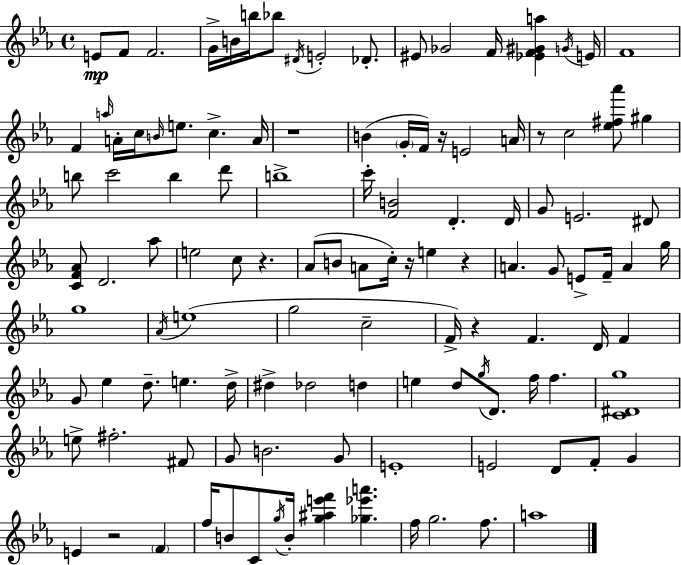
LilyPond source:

{
  \clef treble
  \time 4/4
  \defaultTimeSignature
  \key ees \major
  e'8\mp f'8 f'2. | g'16-> b'16 b''16 bes''8 \acciaccatura { dis'16 } e'2-. des'8.-. | eis'8 ges'2 f'16 <ees' f' gis' a''>4 \acciaccatura { g'16 } e'16 | f'1 | \break f'4 \grace { a''16 } a'16-. c''16 \grace { b'16 } e''8. c''4.-> a'16 | r1 | b'4( \parenthesize g'16-. f'16) r16 e'2 a'16 | r8 c''2 <ees'' fis'' aes'''>8 gis''4 | \break b''8 c'''2 b''4 d'''8 | b''1-> | c'''16-. <f' b'>2 d'4.-. d'16 | g'8 e'2. dis'8 | \break <c' f' aes'>8 d'2. aes''8 | e''2 c''8 r4. | aes'8( b'8 a'8 c''16-.) r16 e''4 r4 | a'4. g'8 e'8-> f'16-- a'4 g''16 | \break g''1 | \acciaccatura { aes'16 }( e''1 | g''2 c''2-- | f'16->) r4 f'4. d'16 f'4 | \break g'8 ees''4 d''8.-- e''4. d''16-> | dis''4-> des''2 d''4 | e''4 d''8 \acciaccatura { g''16 } d'8. f''16 f''4. | <c' dis' g''>1 | \break e''8-> fis''2.-. fis'8 | g'8 b'2. g'8 | e'1-. | e'2 d'8 f'8-. g'4 | \break e'4 r2 \parenthesize f'4 | f''16 b'8 c'8 \acciaccatura { g''16 } b'16-. <g'' ais'' e''' f'''>4 <ges'' ees''' a'''>4. | f''16 g''2. f''8. | a''1 | \break \bar "|."
}